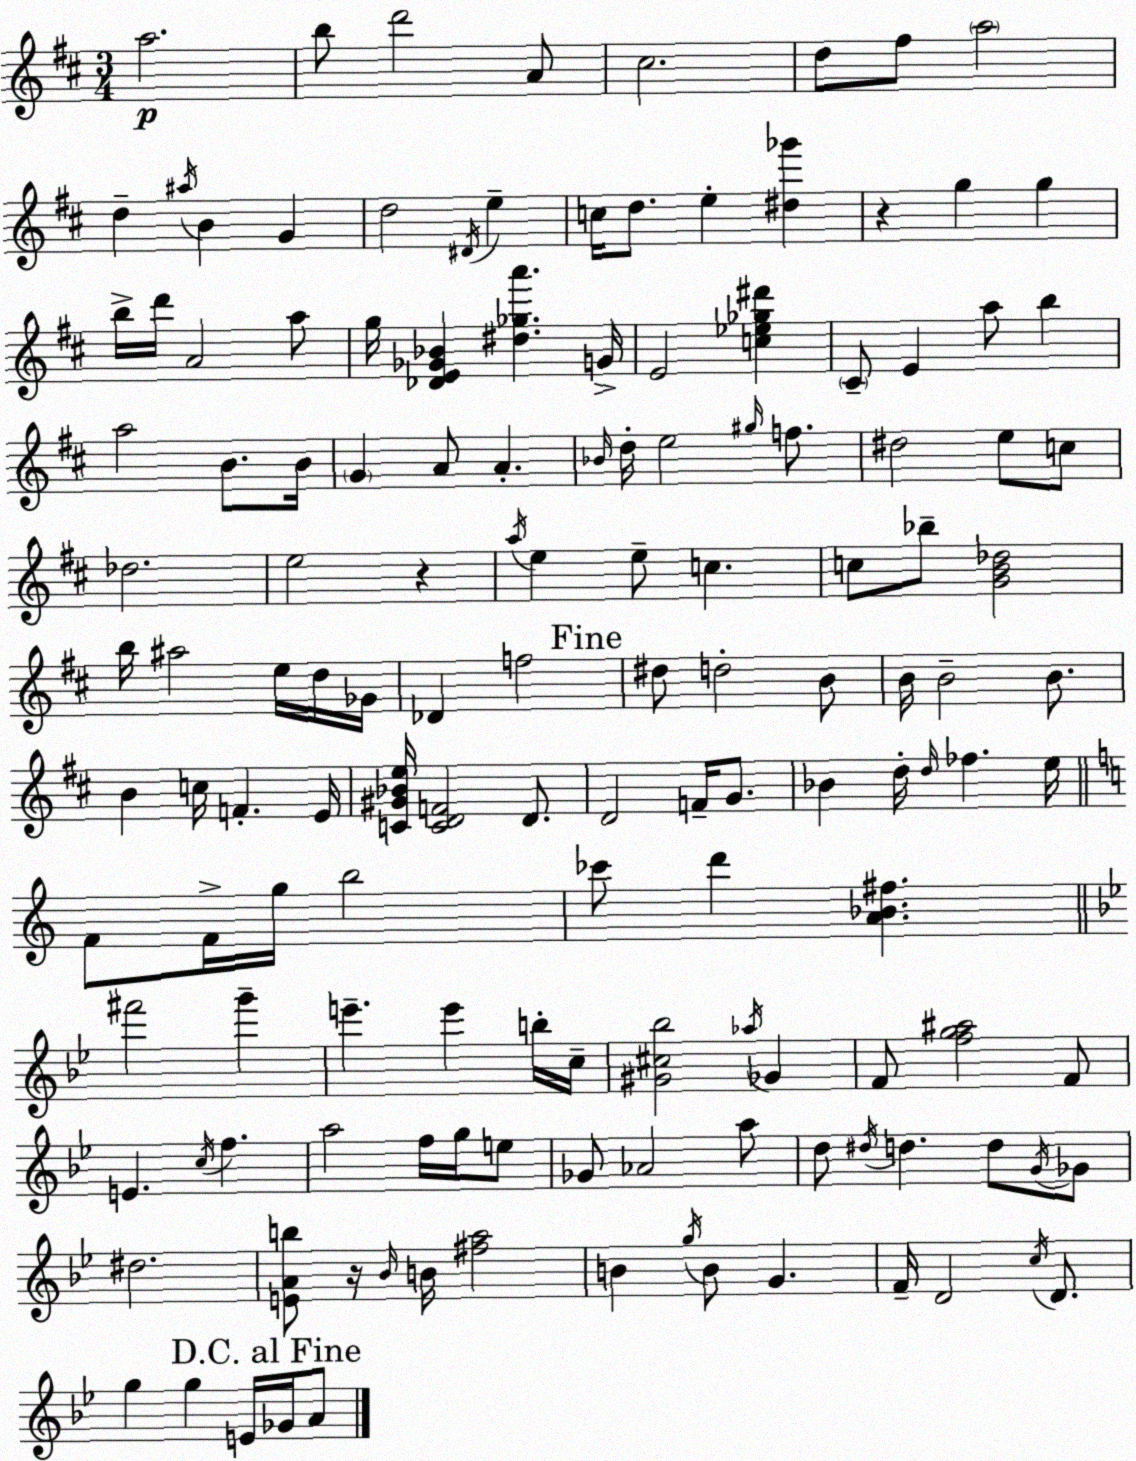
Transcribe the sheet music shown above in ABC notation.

X:1
T:
M:3/4
L:1/8
K:D
!p!a6 | b d'4 A | c6 | d f a4 |
!tenuto!d2 {/^a/2} B2 G2 | d4 {/^D/2} !tenuto!e2 | =c/2 d3/2 .e2 [^d_g']2 | z2 g2 g2 |
!accent!b/2 d'/2 A4 a | g/2 [_DE_G_B]2 [^d_ga']3 !accent!=G/2 | E4 [=c_e_g^d']2 | !tenuto!C E2 a b2 |
a4 B3/2 B/2 | G2 A .A3 | {_B/2} .d/2 e4 {^g/2} =f3/2 | ^d4 e =c |
_d6 | e4 z2 | {/a/2} e2 !tenuto!e =c3 | =c !tenuto!_b [G=B_d]4 |
b/2 ^a4 e/2 d/2 _G/2 | _D2 =f4 "^Fine"| ^d .=d4 B | B/2 !tenuto!B4 B3/2 |
B2 =c/2 .=F3 E/2 | [=C^G_Be]/2 [=CD=F]4 D3/2 | D4 !tenuto!=F/2 G3/2 | _B2 .d/2 {d/2} _f3 e/2 ||
K:C
F !accent!F/2 g/2 b4 | _c' d'2 [A_B^f]3 ||
K:Bb
^f'4 !tenuto!g'2 | !tenuto!=e'3 =e'2 .=b/2 !tenuto!c/2 | [^G^cb]4 {/_a/2} _G2 | F [fg^a]4 F |
=E3 {/c/2} f3 | a4 f/2 g/2 =e | _G _A4 =a | d {/^d/2} =d3 =d {/G/2} _G |
^d6 | [=EA=b] z/2 {_B/2} =B/2 [^fa]4 | =B2 {/g/2} =B G3 | !tenuto!F/2 D4 {/c/2} D3/2 |
g2 g2 =E/2 _G/2 A "^D.C. al Fine"|]